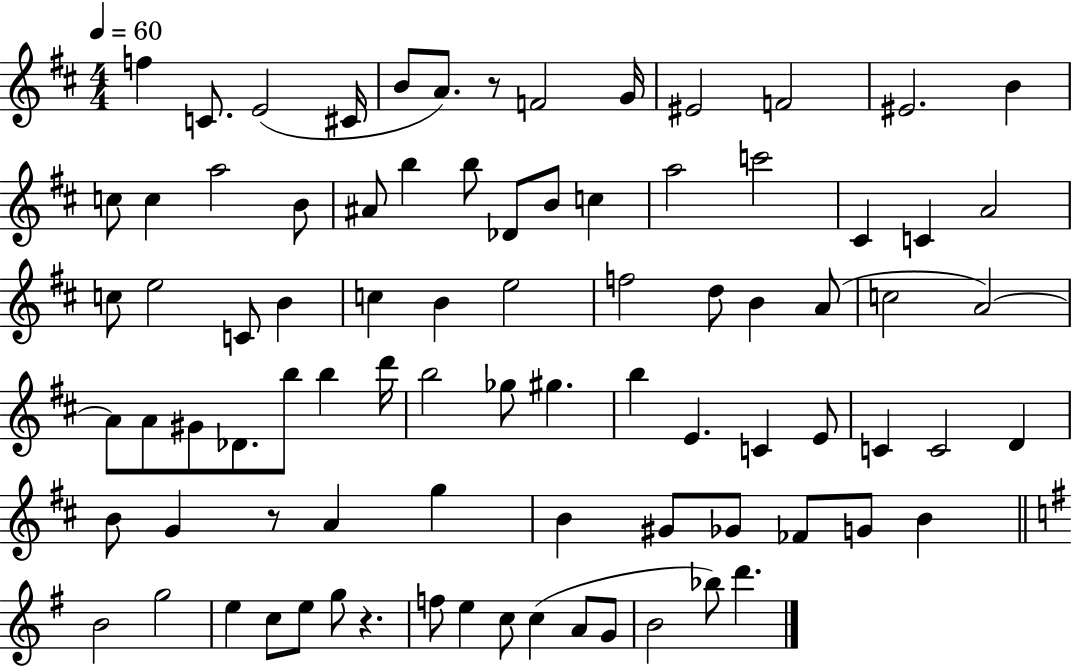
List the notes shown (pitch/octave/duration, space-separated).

F5/q C4/e. E4/h C#4/s B4/e A4/e. R/e F4/h G4/s E#4/h F4/h E#4/h. B4/q C5/e C5/q A5/h B4/e A#4/e B5/q B5/e Db4/e B4/e C5/q A5/h C6/h C#4/q C4/q A4/h C5/e E5/h C4/e B4/q C5/q B4/q E5/h F5/h D5/e B4/q A4/e C5/h A4/h A4/e A4/e G#4/e Db4/e. B5/e B5/q D6/s B5/h Gb5/e G#5/q. B5/q E4/q. C4/q E4/e C4/q C4/h D4/q B4/e G4/q R/e A4/q G5/q B4/q G#4/e Gb4/e Fb4/e G4/e B4/q B4/h G5/h E5/q C5/e E5/e G5/e R/q. F5/e E5/q C5/e C5/q A4/e G4/e B4/h Bb5/e D6/q.